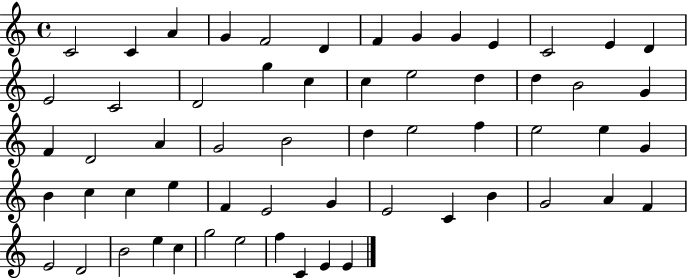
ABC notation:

X:1
T:
M:C
L:1/8
K:C
C4 C2 A2 | G2 F4 D2 | F2 G2 G2 E2 | C4 E2 D2 |
E4 C4 | D4 g2 c2 | c2 e4 d2 | d2 B4 G2 |
F2 D4 A2 | G4 B4 | d2 e4 f2 | e4 e2 G2 |
B2 c2 c2 e2 | F2 E4 G2 | E4 C2 B2 | G4 A2 F2 |
E4 D4 | B4 e2 c2 | g4 e4 | f2 C2 E2 E2 |]